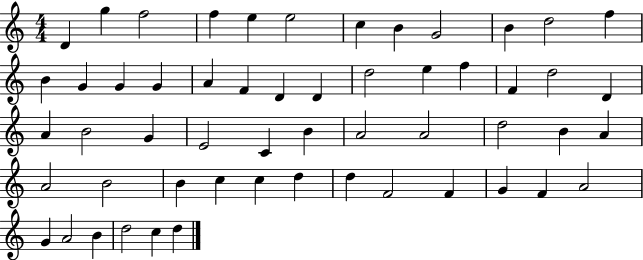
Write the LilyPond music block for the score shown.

{
  \clef treble
  \numericTimeSignature
  \time 4/4
  \key c \major
  d'4 g''4 f''2 | f''4 e''4 e''2 | c''4 b'4 g'2 | b'4 d''2 f''4 | \break b'4 g'4 g'4 g'4 | a'4 f'4 d'4 d'4 | d''2 e''4 f''4 | f'4 d''2 d'4 | \break a'4 b'2 g'4 | e'2 c'4 b'4 | a'2 a'2 | d''2 b'4 a'4 | \break a'2 b'2 | b'4 c''4 c''4 d''4 | d''4 f'2 f'4 | g'4 f'4 a'2 | \break g'4 a'2 b'4 | d''2 c''4 d''4 | \bar "|."
}